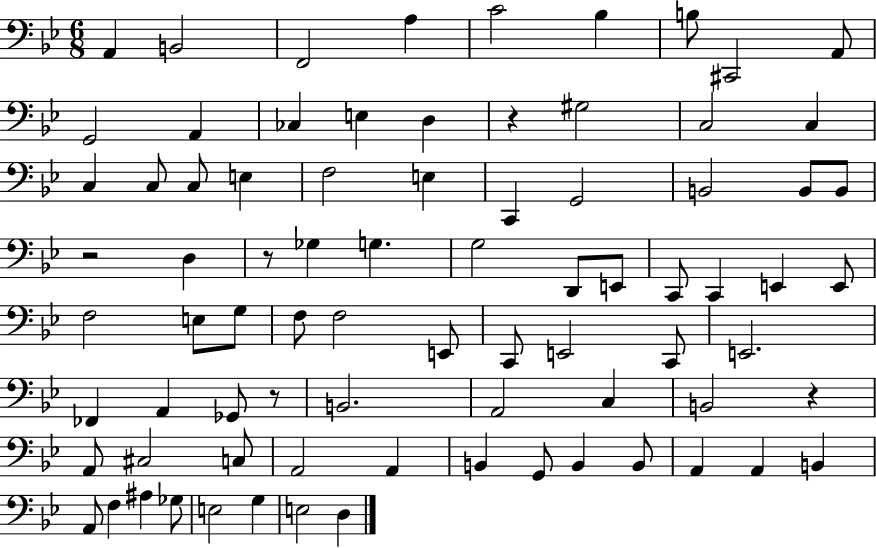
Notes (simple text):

A2/q B2/h F2/h A3/q C4/h Bb3/q B3/e C#2/h A2/e G2/h A2/q Cb3/q E3/q D3/q R/q G#3/h C3/h C3/q C3/q C3/e C3/e E3/q F3/h E3/q C2/q G2/h B2/h B2/e B2/e R/h D3/q R/e Gb3/q G3/q. G3/h D2/e E2/e C2/e C2/q E2/q E2/e F3/h E3/e G3/e F3/e F3/h E2/e C2/e E2/h C2/e E2/h. Fb2/q A2/q Gb2/e R/e B2/h. A2/h C3/q B2/h R/q A2/e C#3/h C3/e A2/h A2/q B2/q G2/e B2/q B2/e A2/q A2/q B2/q A2/e F3/q A#3/q Gb3/e E3/h G3/q E3/h D3/q